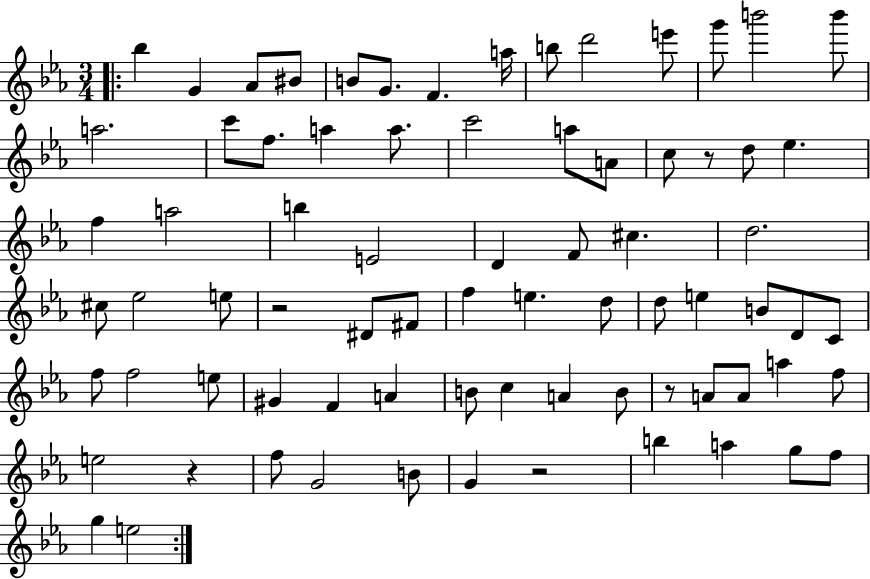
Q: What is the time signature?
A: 3/4